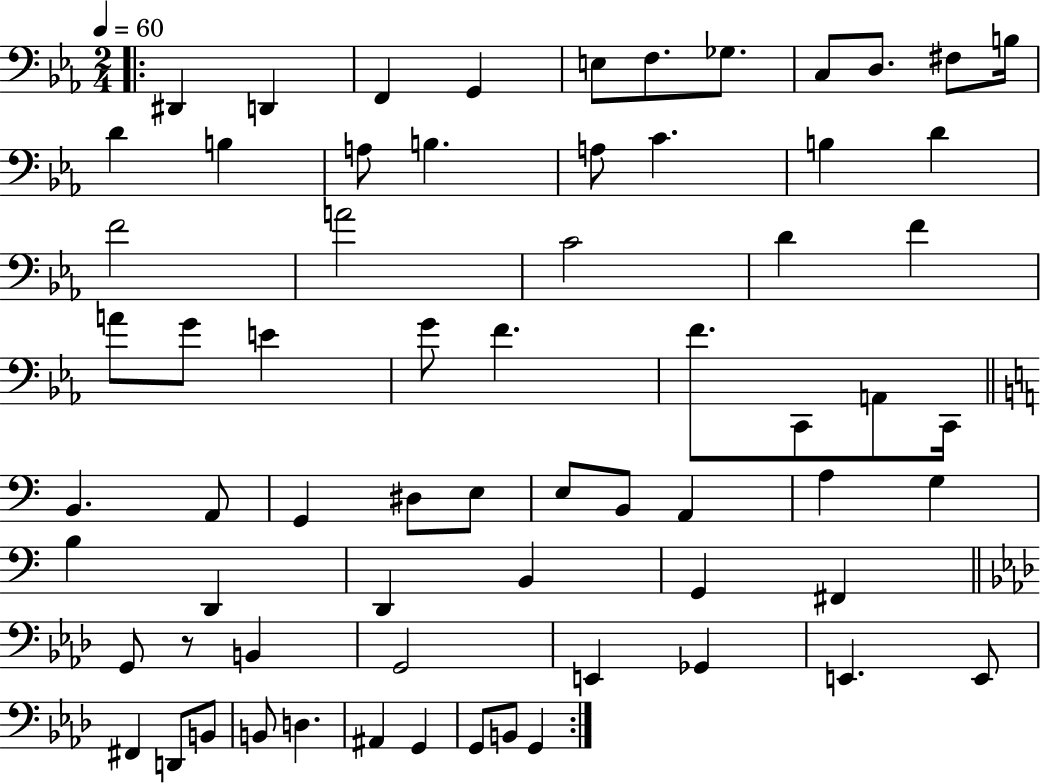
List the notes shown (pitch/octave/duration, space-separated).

D#2/q D2/q F2/q G2/q E3/e F3/e. Gb3/e. C3/e D3/e. F#3/e B3/s D4/q B3/q A3/e B3/q. A3/e C4/q. B3/q D4/q F4/h A4/h C4/h D4/q F4/q A4/e G4/e E4/q G4/e F4/q. F4/e. C2/e A2/e C2/s B2/q. A2/e G2/q D#3/e E3/e E3/e B2/e A2/q A3/q G3/q B3/q D2/q D2/q B2/q G2/q F#2/q G2/e R/e B2/q G2/h E2/q Gb2/q E2/q. E2/e F#2/q D2/e B2/e B2/e D3/q. A#2/q G2/q G2/e B2/e G2/q